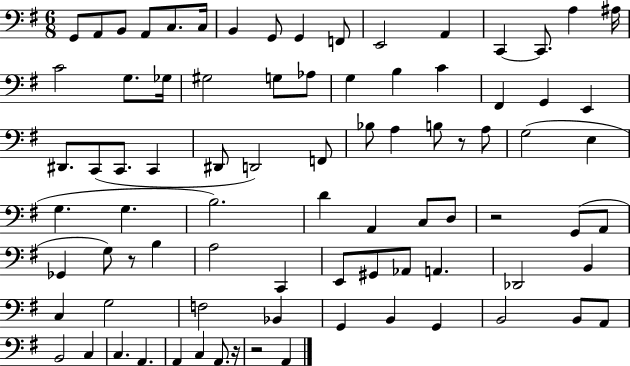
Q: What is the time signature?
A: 6/8